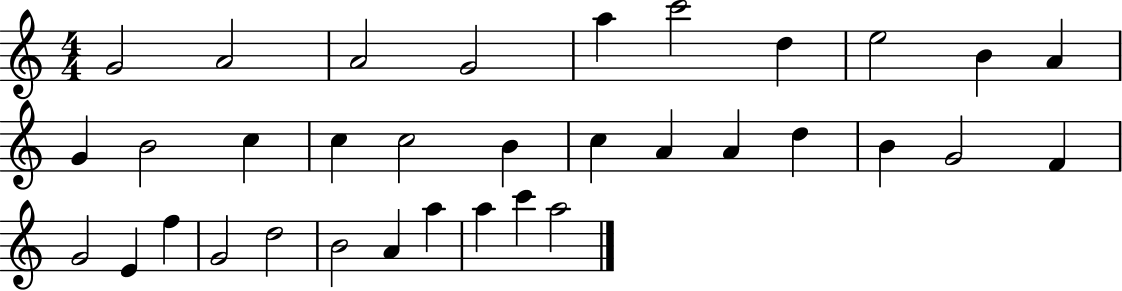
G4/h A4/h A4/h G4/h A5/q C6/h D5/q E5/h B4/q A4/q G4/q B4/h C5/q C5/q C5/h B4/q C5/q A4/q A4/q D5/q B4/q G4/h F4/q G4/h E4/q F5/q G4/h D5/h B4/h A4/q A5/q A5/q C6/q A5/h